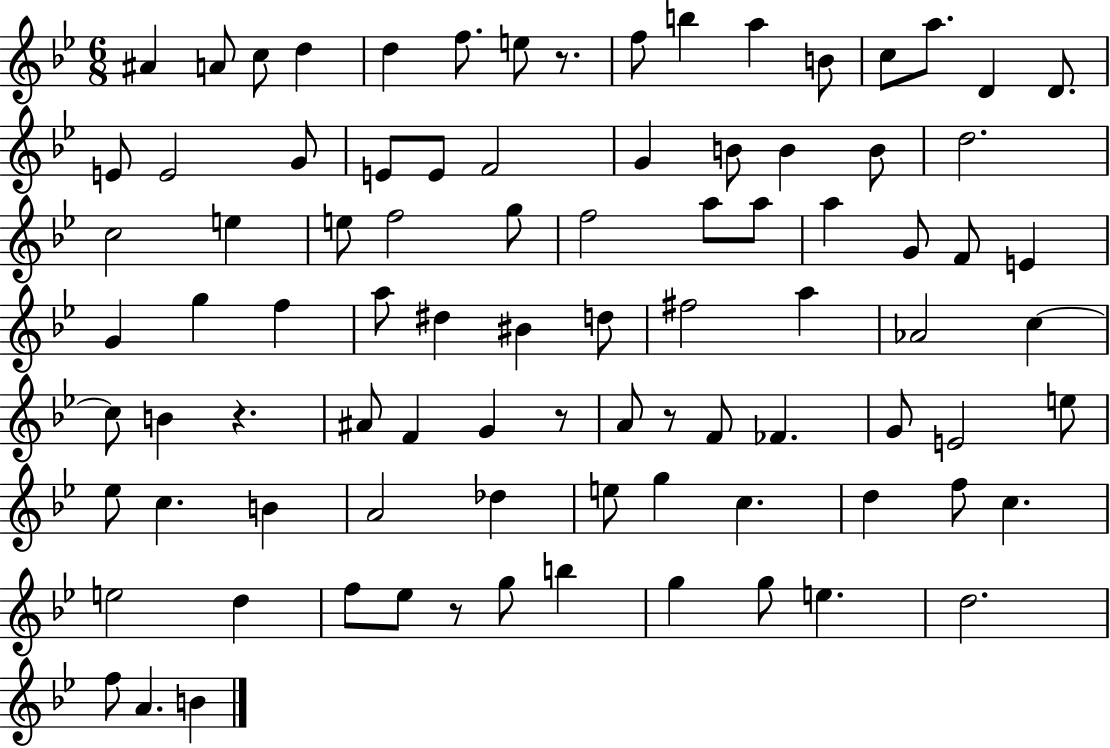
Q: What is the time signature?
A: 6/8